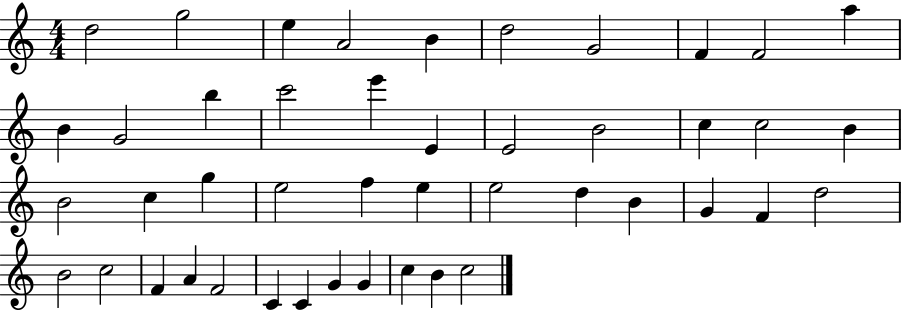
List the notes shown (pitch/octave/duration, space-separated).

D5/h G5/h E5/q A4/h B4/q D5/h G4/h F4/q F4/h A5/q B4/q G4/h B5/q C6/h E6/q E4/q E4/h B4/h C5/q C5/h B4/q B4/h C5/q G5/q E5/h F5/q E5/q E5/h D5/q B4/q G4/q F4/q D5/h B4/h C5/h F4/q A4/q F4/h C4/q C4/q G4/q G4/q C5/q B4/q C5/h